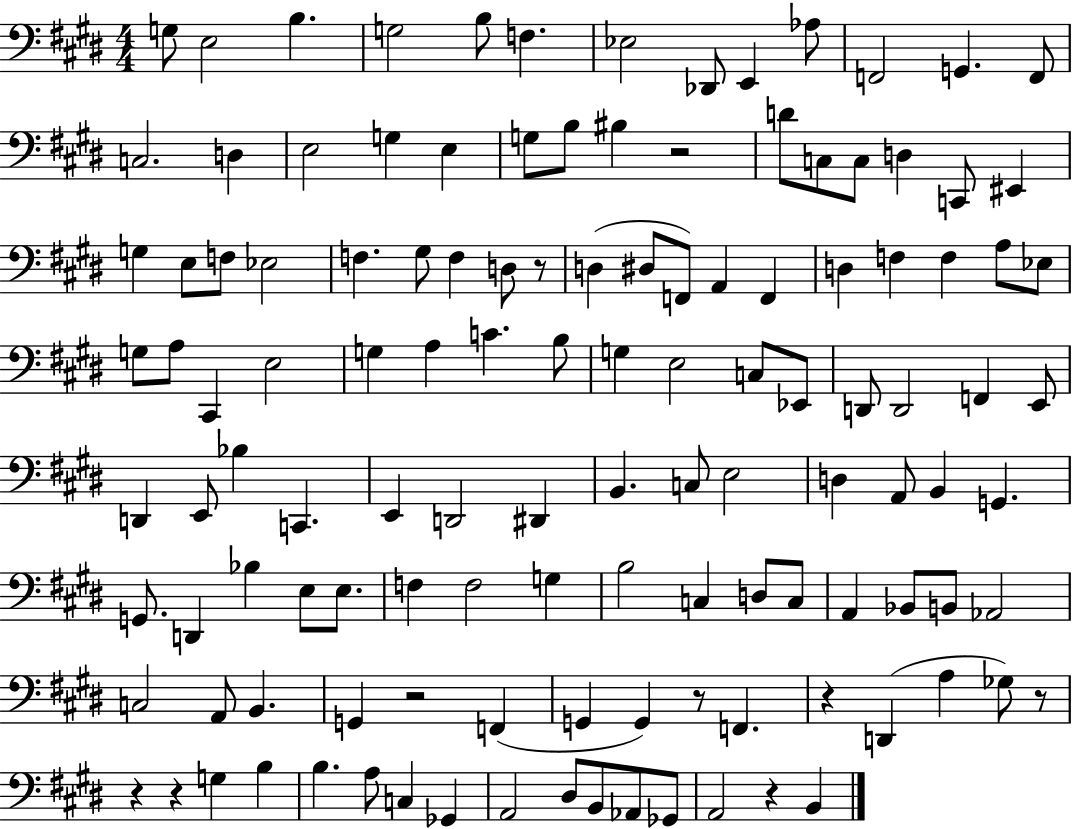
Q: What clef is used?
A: bass